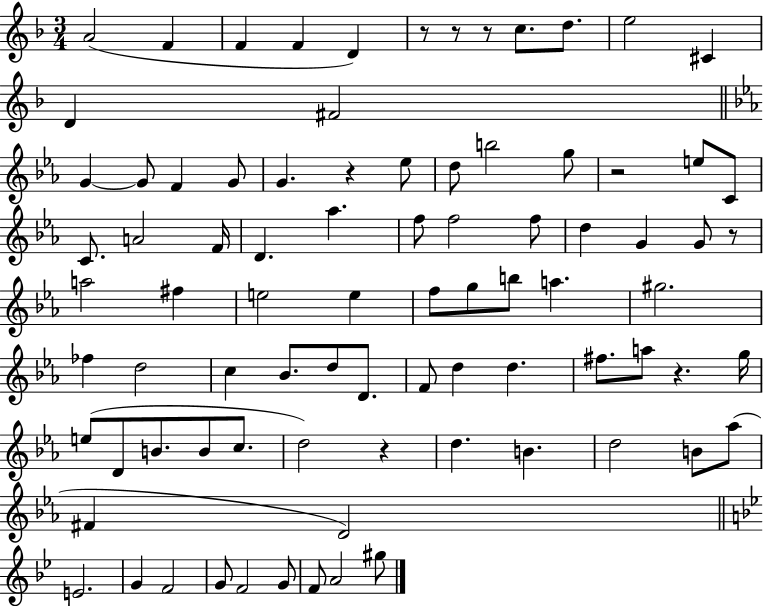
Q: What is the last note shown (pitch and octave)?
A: G#5